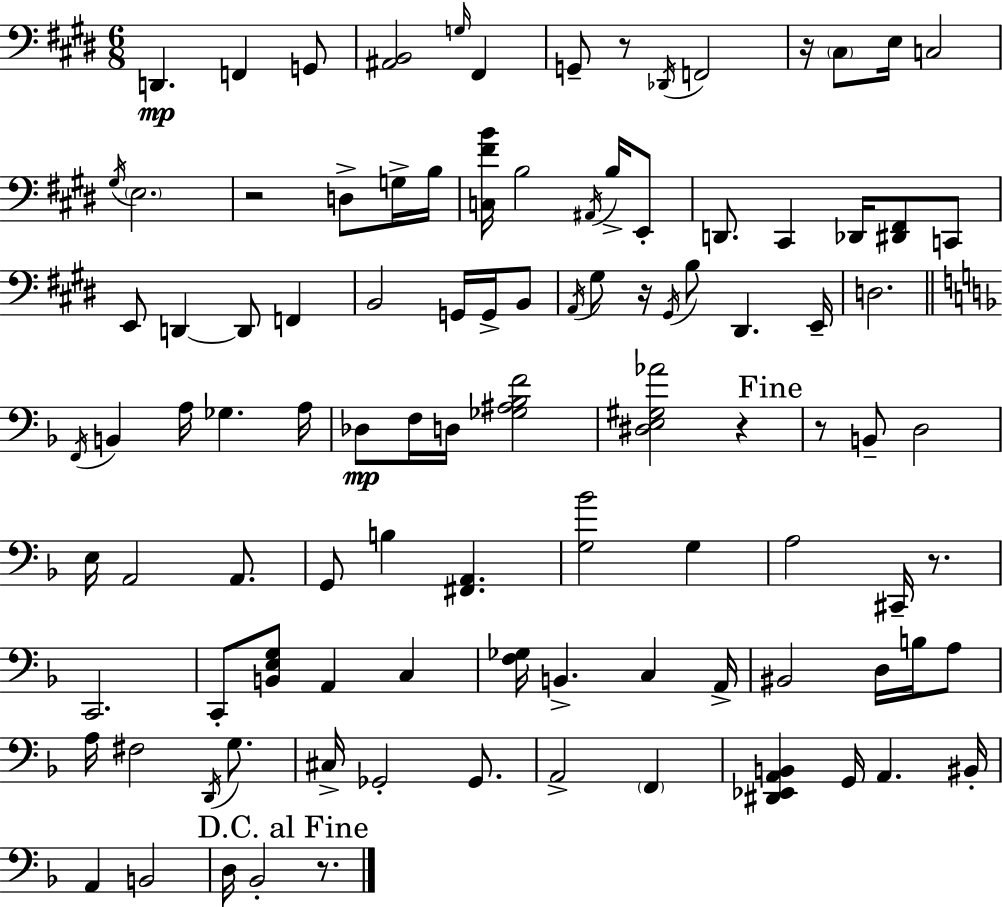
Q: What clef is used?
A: bass